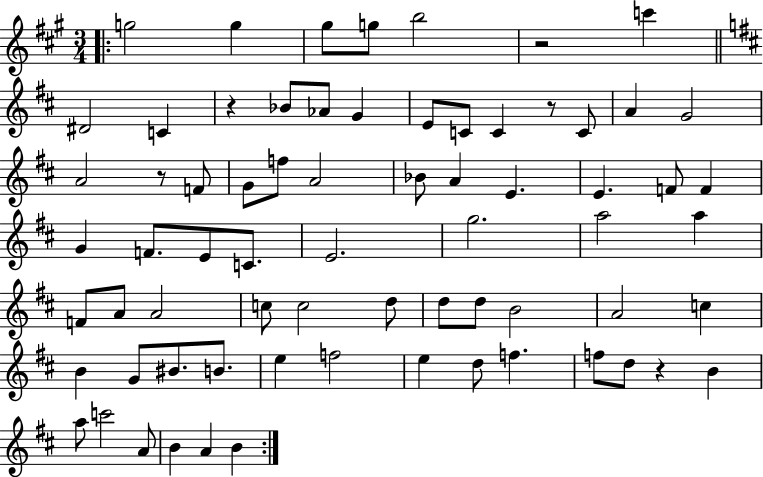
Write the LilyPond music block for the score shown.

{
  \clef treble
  \numericTimeSignature
  \time 3/4
  \key a \major
  \repeat volta 2 { \bar ".|:" g''2 g''4 | gis''8 g''8 b''2 | r2 c'''4 | \bar "||" \break \key d \major dis'2 c'4 | r4 bes'8 aes'8 g'4 | e'8 c'8 c'4 r8 c'8 | a'4 g'2 | \break a'2 r8 f'8 | g'8 f''8 a'2 | bes'8 a'4 e'4. | e'4. f'8 f'4 | \break g'4 f'8. e'8 c'8. | e'2. | g''2. | a''2 a''4 | \break f'8 a'8 a'2 | c''8 c''2 d''8 | d''8 d''8 b'2 | a'2 c''4 | \break b'4 g'8 bis'8. b'8. | e''4 f''2 | e''4 d''8 f''4. | f''8 d''8 r4 b'4 | \break a''8 c'''2 a'8 | b'4 a'4 b'4 | }
}